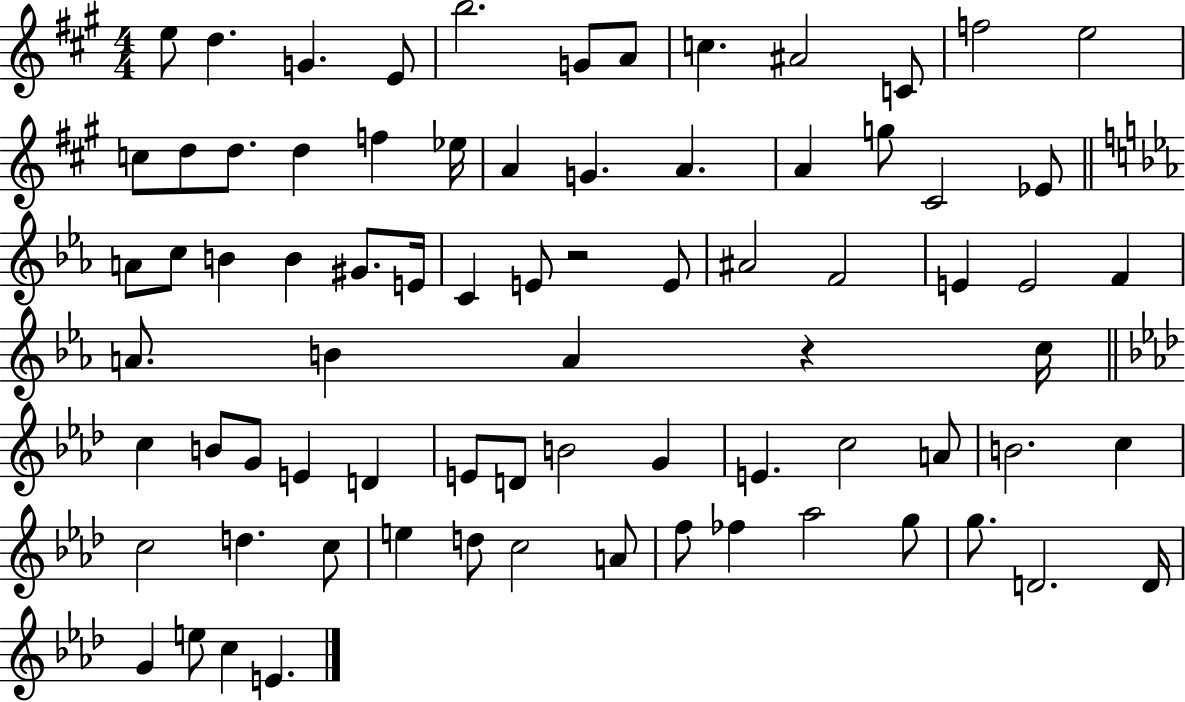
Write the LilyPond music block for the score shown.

{
  \clef treble
  \numericTimeSignature
  \time 4/4
  \key a \major
  e''8 d''4. g'4. e'8 | b''2. g'8 a'8 | c''4. ais'2 c'8 | f''2 e''2 | \break c''8 d''8 d''8. d''4 f''4 ees''16 | a'4 g'4. a'4. | a'4 g''8 cis'2 ees'8 | \bar "||" \break \key c \minor a'8 c''8 b'4 b'4 gis'8. e'16 | c'4 e'8 r2 e'8 | ais'2 f'2 | e'4 e'2 f'4 | \break a'8. b'4 a'4 r4 c''16 | \bar "||" \break \key aes \major c''4 b'8 g'8 e'4 d'4 | e'8 d'8 b'2 g'4 | e'4. c''2 a'8 | b'2. c''4 | \break c''2 d''4. c''8 | e''4 d''8 c''2 a'8 | f''8 fes''4 aes''2 g''8 | g''8. d'2. d'16 | \break g'4 e''8 c''4 e'4. | \bar "|."
}